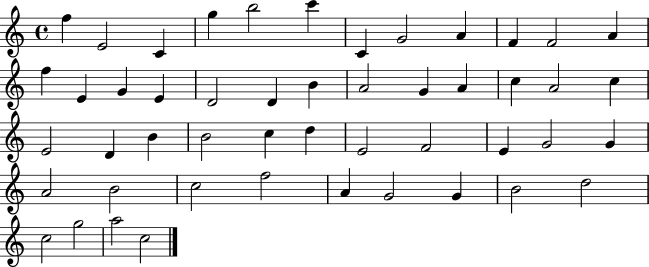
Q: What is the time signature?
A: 4/4